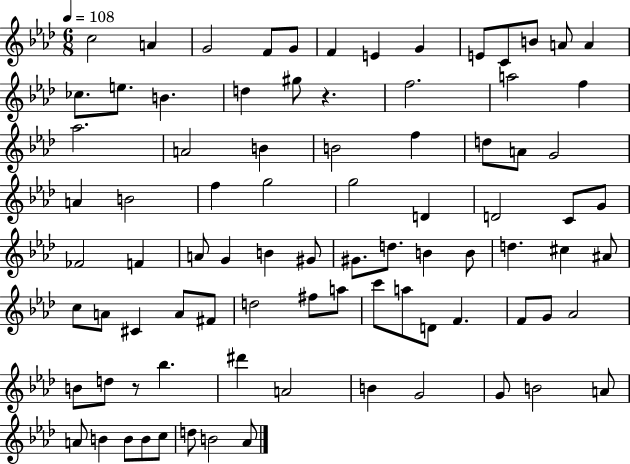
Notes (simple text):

C5/h A4/q G4/h F4/e G4/e F4/q E4/q G4/q E4/e C4/e B4/e A4/e A4/q Cb5/e. E5/e. B4/q. D5/q G#5/e R/q. F5/h. A5/h F5/q Ab5/h. A4/h B4/q B4/h F5/q D5/e A4/e G4/h A4/q B4/h F5/q G5/h G5/h D4/q D4/h C4/e G4/e Fb4/h F4/q A4/e G4/q B4/q G#4/e G#4/e. D5/e. B4/q B4/e D5/q. C#5/q A#4/e C5/e A4/e C#4/q A4/e F#4/e D5/h F#5/e A5/e C6/e A5/e D4/e F4/q. F4/e G4/e Ab4/h B4/e D5/e R/e Bb5/q. D#6/q A4/h B4/q G4/h G4/e B4/h A4/e A4/e B4/q B4/e B4/e C5/e D5/e B4/h Ab4/e